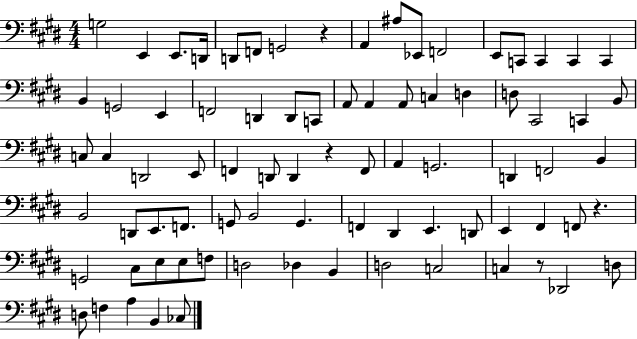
G3/h E2/q E2/e. D2/s D2/e F2/e G2/h R/q A2/q A#3/e Eb2/e F2/h E2/e C2/e C2/q C2/q C2/q B2/q G2/h E2/q F2/h D2/q D2/e C2/e A2/e A2/q A2/e C3/q D3/q D3/e C#2/h C2/q B2/e C3/e C3/q D2/h E2/e F2/q D2/e D2/q R/q F2/e A2/q G2/h. D2/q F2/h B2/q B2/h D2/e E2/e. F2/e. G2/e B2/h G2/q. F2/q D#2/q E2/q. D2/e E2/q F#2/q F2/e R/q. G2/h C#3/e E3/e E3/e F3/e D3/h Db3/q B2/q D3/h C3/h C3/q R/e Db2/h D3/e D3/e F3/q A3/q B2/q Cb3/e